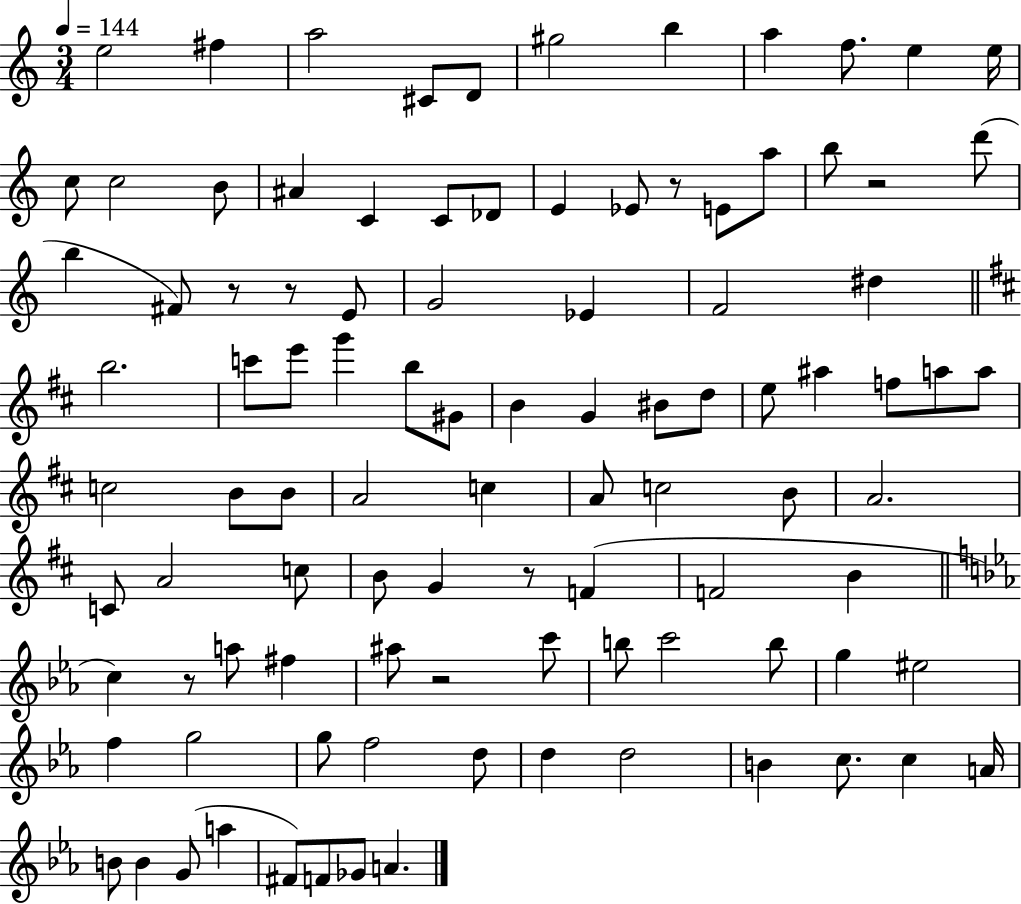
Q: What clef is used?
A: treble